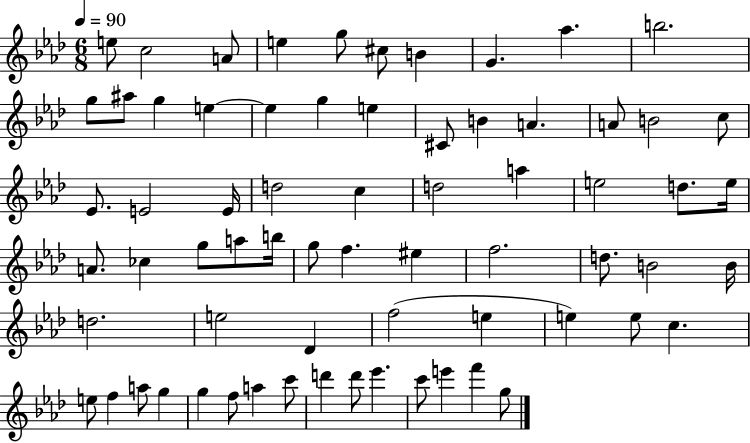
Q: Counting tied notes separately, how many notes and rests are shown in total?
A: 68